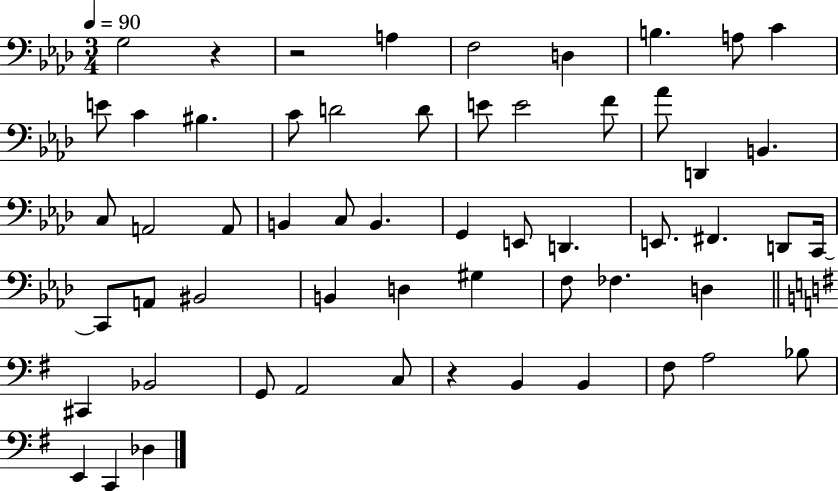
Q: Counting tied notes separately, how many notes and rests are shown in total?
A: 57